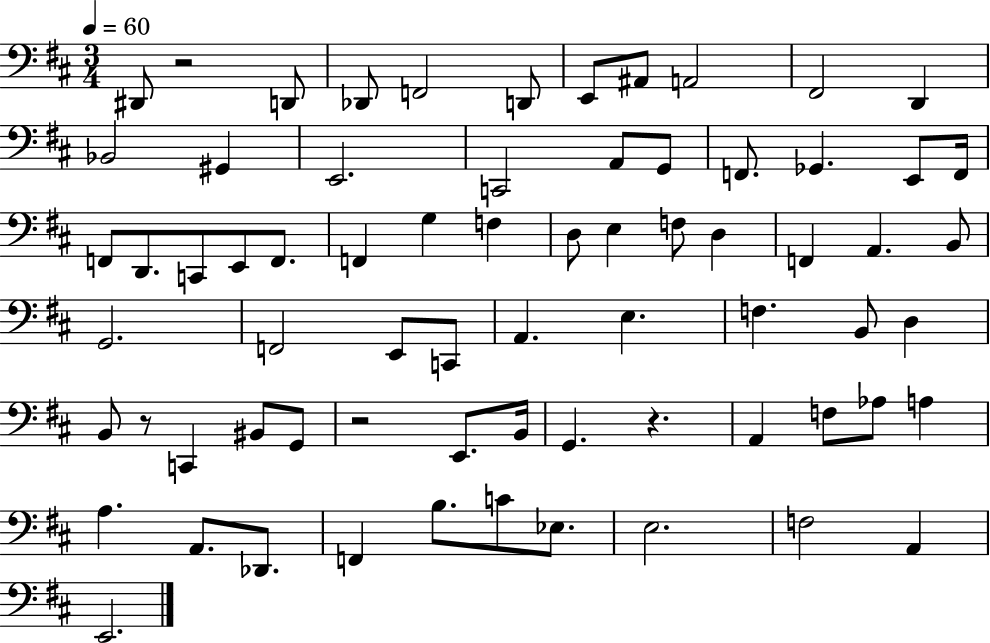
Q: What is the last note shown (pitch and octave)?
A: E2